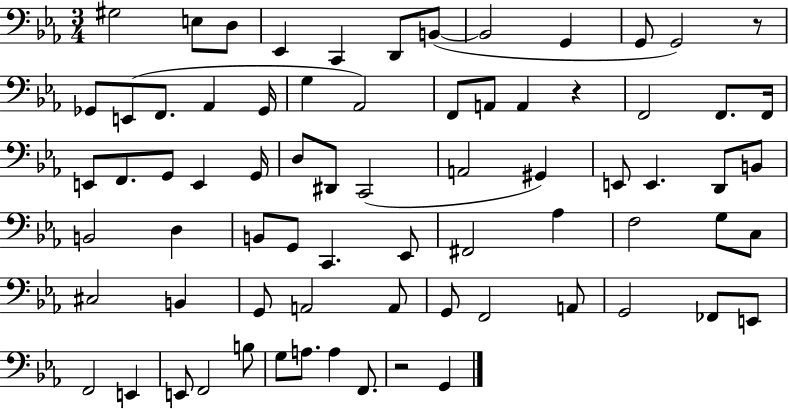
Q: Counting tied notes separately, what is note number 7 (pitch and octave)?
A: B2